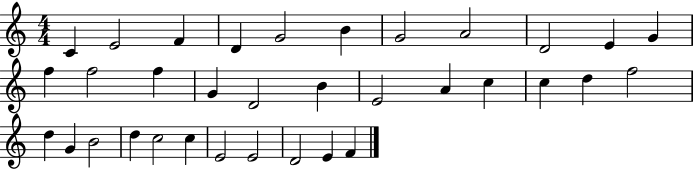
{
  \clef treble
  \numericTimeSignature
  \time 4/4
  \key c \major
  c'4 e'2 f'4 | d'4 g'2 b'4 | g'2 a'2 | d'2 e'4 g'4 | \break f''4 f''2 f''4 | g'4 d'2 b'4 | e'2 a'4 c''4 | c''4 d''4 f''2 | \break d''4 g'4 b'2 | d''4 c''2 c''4 | e'2 e'2 | d'2 e'4 f'4 | \break \bar "|."
}